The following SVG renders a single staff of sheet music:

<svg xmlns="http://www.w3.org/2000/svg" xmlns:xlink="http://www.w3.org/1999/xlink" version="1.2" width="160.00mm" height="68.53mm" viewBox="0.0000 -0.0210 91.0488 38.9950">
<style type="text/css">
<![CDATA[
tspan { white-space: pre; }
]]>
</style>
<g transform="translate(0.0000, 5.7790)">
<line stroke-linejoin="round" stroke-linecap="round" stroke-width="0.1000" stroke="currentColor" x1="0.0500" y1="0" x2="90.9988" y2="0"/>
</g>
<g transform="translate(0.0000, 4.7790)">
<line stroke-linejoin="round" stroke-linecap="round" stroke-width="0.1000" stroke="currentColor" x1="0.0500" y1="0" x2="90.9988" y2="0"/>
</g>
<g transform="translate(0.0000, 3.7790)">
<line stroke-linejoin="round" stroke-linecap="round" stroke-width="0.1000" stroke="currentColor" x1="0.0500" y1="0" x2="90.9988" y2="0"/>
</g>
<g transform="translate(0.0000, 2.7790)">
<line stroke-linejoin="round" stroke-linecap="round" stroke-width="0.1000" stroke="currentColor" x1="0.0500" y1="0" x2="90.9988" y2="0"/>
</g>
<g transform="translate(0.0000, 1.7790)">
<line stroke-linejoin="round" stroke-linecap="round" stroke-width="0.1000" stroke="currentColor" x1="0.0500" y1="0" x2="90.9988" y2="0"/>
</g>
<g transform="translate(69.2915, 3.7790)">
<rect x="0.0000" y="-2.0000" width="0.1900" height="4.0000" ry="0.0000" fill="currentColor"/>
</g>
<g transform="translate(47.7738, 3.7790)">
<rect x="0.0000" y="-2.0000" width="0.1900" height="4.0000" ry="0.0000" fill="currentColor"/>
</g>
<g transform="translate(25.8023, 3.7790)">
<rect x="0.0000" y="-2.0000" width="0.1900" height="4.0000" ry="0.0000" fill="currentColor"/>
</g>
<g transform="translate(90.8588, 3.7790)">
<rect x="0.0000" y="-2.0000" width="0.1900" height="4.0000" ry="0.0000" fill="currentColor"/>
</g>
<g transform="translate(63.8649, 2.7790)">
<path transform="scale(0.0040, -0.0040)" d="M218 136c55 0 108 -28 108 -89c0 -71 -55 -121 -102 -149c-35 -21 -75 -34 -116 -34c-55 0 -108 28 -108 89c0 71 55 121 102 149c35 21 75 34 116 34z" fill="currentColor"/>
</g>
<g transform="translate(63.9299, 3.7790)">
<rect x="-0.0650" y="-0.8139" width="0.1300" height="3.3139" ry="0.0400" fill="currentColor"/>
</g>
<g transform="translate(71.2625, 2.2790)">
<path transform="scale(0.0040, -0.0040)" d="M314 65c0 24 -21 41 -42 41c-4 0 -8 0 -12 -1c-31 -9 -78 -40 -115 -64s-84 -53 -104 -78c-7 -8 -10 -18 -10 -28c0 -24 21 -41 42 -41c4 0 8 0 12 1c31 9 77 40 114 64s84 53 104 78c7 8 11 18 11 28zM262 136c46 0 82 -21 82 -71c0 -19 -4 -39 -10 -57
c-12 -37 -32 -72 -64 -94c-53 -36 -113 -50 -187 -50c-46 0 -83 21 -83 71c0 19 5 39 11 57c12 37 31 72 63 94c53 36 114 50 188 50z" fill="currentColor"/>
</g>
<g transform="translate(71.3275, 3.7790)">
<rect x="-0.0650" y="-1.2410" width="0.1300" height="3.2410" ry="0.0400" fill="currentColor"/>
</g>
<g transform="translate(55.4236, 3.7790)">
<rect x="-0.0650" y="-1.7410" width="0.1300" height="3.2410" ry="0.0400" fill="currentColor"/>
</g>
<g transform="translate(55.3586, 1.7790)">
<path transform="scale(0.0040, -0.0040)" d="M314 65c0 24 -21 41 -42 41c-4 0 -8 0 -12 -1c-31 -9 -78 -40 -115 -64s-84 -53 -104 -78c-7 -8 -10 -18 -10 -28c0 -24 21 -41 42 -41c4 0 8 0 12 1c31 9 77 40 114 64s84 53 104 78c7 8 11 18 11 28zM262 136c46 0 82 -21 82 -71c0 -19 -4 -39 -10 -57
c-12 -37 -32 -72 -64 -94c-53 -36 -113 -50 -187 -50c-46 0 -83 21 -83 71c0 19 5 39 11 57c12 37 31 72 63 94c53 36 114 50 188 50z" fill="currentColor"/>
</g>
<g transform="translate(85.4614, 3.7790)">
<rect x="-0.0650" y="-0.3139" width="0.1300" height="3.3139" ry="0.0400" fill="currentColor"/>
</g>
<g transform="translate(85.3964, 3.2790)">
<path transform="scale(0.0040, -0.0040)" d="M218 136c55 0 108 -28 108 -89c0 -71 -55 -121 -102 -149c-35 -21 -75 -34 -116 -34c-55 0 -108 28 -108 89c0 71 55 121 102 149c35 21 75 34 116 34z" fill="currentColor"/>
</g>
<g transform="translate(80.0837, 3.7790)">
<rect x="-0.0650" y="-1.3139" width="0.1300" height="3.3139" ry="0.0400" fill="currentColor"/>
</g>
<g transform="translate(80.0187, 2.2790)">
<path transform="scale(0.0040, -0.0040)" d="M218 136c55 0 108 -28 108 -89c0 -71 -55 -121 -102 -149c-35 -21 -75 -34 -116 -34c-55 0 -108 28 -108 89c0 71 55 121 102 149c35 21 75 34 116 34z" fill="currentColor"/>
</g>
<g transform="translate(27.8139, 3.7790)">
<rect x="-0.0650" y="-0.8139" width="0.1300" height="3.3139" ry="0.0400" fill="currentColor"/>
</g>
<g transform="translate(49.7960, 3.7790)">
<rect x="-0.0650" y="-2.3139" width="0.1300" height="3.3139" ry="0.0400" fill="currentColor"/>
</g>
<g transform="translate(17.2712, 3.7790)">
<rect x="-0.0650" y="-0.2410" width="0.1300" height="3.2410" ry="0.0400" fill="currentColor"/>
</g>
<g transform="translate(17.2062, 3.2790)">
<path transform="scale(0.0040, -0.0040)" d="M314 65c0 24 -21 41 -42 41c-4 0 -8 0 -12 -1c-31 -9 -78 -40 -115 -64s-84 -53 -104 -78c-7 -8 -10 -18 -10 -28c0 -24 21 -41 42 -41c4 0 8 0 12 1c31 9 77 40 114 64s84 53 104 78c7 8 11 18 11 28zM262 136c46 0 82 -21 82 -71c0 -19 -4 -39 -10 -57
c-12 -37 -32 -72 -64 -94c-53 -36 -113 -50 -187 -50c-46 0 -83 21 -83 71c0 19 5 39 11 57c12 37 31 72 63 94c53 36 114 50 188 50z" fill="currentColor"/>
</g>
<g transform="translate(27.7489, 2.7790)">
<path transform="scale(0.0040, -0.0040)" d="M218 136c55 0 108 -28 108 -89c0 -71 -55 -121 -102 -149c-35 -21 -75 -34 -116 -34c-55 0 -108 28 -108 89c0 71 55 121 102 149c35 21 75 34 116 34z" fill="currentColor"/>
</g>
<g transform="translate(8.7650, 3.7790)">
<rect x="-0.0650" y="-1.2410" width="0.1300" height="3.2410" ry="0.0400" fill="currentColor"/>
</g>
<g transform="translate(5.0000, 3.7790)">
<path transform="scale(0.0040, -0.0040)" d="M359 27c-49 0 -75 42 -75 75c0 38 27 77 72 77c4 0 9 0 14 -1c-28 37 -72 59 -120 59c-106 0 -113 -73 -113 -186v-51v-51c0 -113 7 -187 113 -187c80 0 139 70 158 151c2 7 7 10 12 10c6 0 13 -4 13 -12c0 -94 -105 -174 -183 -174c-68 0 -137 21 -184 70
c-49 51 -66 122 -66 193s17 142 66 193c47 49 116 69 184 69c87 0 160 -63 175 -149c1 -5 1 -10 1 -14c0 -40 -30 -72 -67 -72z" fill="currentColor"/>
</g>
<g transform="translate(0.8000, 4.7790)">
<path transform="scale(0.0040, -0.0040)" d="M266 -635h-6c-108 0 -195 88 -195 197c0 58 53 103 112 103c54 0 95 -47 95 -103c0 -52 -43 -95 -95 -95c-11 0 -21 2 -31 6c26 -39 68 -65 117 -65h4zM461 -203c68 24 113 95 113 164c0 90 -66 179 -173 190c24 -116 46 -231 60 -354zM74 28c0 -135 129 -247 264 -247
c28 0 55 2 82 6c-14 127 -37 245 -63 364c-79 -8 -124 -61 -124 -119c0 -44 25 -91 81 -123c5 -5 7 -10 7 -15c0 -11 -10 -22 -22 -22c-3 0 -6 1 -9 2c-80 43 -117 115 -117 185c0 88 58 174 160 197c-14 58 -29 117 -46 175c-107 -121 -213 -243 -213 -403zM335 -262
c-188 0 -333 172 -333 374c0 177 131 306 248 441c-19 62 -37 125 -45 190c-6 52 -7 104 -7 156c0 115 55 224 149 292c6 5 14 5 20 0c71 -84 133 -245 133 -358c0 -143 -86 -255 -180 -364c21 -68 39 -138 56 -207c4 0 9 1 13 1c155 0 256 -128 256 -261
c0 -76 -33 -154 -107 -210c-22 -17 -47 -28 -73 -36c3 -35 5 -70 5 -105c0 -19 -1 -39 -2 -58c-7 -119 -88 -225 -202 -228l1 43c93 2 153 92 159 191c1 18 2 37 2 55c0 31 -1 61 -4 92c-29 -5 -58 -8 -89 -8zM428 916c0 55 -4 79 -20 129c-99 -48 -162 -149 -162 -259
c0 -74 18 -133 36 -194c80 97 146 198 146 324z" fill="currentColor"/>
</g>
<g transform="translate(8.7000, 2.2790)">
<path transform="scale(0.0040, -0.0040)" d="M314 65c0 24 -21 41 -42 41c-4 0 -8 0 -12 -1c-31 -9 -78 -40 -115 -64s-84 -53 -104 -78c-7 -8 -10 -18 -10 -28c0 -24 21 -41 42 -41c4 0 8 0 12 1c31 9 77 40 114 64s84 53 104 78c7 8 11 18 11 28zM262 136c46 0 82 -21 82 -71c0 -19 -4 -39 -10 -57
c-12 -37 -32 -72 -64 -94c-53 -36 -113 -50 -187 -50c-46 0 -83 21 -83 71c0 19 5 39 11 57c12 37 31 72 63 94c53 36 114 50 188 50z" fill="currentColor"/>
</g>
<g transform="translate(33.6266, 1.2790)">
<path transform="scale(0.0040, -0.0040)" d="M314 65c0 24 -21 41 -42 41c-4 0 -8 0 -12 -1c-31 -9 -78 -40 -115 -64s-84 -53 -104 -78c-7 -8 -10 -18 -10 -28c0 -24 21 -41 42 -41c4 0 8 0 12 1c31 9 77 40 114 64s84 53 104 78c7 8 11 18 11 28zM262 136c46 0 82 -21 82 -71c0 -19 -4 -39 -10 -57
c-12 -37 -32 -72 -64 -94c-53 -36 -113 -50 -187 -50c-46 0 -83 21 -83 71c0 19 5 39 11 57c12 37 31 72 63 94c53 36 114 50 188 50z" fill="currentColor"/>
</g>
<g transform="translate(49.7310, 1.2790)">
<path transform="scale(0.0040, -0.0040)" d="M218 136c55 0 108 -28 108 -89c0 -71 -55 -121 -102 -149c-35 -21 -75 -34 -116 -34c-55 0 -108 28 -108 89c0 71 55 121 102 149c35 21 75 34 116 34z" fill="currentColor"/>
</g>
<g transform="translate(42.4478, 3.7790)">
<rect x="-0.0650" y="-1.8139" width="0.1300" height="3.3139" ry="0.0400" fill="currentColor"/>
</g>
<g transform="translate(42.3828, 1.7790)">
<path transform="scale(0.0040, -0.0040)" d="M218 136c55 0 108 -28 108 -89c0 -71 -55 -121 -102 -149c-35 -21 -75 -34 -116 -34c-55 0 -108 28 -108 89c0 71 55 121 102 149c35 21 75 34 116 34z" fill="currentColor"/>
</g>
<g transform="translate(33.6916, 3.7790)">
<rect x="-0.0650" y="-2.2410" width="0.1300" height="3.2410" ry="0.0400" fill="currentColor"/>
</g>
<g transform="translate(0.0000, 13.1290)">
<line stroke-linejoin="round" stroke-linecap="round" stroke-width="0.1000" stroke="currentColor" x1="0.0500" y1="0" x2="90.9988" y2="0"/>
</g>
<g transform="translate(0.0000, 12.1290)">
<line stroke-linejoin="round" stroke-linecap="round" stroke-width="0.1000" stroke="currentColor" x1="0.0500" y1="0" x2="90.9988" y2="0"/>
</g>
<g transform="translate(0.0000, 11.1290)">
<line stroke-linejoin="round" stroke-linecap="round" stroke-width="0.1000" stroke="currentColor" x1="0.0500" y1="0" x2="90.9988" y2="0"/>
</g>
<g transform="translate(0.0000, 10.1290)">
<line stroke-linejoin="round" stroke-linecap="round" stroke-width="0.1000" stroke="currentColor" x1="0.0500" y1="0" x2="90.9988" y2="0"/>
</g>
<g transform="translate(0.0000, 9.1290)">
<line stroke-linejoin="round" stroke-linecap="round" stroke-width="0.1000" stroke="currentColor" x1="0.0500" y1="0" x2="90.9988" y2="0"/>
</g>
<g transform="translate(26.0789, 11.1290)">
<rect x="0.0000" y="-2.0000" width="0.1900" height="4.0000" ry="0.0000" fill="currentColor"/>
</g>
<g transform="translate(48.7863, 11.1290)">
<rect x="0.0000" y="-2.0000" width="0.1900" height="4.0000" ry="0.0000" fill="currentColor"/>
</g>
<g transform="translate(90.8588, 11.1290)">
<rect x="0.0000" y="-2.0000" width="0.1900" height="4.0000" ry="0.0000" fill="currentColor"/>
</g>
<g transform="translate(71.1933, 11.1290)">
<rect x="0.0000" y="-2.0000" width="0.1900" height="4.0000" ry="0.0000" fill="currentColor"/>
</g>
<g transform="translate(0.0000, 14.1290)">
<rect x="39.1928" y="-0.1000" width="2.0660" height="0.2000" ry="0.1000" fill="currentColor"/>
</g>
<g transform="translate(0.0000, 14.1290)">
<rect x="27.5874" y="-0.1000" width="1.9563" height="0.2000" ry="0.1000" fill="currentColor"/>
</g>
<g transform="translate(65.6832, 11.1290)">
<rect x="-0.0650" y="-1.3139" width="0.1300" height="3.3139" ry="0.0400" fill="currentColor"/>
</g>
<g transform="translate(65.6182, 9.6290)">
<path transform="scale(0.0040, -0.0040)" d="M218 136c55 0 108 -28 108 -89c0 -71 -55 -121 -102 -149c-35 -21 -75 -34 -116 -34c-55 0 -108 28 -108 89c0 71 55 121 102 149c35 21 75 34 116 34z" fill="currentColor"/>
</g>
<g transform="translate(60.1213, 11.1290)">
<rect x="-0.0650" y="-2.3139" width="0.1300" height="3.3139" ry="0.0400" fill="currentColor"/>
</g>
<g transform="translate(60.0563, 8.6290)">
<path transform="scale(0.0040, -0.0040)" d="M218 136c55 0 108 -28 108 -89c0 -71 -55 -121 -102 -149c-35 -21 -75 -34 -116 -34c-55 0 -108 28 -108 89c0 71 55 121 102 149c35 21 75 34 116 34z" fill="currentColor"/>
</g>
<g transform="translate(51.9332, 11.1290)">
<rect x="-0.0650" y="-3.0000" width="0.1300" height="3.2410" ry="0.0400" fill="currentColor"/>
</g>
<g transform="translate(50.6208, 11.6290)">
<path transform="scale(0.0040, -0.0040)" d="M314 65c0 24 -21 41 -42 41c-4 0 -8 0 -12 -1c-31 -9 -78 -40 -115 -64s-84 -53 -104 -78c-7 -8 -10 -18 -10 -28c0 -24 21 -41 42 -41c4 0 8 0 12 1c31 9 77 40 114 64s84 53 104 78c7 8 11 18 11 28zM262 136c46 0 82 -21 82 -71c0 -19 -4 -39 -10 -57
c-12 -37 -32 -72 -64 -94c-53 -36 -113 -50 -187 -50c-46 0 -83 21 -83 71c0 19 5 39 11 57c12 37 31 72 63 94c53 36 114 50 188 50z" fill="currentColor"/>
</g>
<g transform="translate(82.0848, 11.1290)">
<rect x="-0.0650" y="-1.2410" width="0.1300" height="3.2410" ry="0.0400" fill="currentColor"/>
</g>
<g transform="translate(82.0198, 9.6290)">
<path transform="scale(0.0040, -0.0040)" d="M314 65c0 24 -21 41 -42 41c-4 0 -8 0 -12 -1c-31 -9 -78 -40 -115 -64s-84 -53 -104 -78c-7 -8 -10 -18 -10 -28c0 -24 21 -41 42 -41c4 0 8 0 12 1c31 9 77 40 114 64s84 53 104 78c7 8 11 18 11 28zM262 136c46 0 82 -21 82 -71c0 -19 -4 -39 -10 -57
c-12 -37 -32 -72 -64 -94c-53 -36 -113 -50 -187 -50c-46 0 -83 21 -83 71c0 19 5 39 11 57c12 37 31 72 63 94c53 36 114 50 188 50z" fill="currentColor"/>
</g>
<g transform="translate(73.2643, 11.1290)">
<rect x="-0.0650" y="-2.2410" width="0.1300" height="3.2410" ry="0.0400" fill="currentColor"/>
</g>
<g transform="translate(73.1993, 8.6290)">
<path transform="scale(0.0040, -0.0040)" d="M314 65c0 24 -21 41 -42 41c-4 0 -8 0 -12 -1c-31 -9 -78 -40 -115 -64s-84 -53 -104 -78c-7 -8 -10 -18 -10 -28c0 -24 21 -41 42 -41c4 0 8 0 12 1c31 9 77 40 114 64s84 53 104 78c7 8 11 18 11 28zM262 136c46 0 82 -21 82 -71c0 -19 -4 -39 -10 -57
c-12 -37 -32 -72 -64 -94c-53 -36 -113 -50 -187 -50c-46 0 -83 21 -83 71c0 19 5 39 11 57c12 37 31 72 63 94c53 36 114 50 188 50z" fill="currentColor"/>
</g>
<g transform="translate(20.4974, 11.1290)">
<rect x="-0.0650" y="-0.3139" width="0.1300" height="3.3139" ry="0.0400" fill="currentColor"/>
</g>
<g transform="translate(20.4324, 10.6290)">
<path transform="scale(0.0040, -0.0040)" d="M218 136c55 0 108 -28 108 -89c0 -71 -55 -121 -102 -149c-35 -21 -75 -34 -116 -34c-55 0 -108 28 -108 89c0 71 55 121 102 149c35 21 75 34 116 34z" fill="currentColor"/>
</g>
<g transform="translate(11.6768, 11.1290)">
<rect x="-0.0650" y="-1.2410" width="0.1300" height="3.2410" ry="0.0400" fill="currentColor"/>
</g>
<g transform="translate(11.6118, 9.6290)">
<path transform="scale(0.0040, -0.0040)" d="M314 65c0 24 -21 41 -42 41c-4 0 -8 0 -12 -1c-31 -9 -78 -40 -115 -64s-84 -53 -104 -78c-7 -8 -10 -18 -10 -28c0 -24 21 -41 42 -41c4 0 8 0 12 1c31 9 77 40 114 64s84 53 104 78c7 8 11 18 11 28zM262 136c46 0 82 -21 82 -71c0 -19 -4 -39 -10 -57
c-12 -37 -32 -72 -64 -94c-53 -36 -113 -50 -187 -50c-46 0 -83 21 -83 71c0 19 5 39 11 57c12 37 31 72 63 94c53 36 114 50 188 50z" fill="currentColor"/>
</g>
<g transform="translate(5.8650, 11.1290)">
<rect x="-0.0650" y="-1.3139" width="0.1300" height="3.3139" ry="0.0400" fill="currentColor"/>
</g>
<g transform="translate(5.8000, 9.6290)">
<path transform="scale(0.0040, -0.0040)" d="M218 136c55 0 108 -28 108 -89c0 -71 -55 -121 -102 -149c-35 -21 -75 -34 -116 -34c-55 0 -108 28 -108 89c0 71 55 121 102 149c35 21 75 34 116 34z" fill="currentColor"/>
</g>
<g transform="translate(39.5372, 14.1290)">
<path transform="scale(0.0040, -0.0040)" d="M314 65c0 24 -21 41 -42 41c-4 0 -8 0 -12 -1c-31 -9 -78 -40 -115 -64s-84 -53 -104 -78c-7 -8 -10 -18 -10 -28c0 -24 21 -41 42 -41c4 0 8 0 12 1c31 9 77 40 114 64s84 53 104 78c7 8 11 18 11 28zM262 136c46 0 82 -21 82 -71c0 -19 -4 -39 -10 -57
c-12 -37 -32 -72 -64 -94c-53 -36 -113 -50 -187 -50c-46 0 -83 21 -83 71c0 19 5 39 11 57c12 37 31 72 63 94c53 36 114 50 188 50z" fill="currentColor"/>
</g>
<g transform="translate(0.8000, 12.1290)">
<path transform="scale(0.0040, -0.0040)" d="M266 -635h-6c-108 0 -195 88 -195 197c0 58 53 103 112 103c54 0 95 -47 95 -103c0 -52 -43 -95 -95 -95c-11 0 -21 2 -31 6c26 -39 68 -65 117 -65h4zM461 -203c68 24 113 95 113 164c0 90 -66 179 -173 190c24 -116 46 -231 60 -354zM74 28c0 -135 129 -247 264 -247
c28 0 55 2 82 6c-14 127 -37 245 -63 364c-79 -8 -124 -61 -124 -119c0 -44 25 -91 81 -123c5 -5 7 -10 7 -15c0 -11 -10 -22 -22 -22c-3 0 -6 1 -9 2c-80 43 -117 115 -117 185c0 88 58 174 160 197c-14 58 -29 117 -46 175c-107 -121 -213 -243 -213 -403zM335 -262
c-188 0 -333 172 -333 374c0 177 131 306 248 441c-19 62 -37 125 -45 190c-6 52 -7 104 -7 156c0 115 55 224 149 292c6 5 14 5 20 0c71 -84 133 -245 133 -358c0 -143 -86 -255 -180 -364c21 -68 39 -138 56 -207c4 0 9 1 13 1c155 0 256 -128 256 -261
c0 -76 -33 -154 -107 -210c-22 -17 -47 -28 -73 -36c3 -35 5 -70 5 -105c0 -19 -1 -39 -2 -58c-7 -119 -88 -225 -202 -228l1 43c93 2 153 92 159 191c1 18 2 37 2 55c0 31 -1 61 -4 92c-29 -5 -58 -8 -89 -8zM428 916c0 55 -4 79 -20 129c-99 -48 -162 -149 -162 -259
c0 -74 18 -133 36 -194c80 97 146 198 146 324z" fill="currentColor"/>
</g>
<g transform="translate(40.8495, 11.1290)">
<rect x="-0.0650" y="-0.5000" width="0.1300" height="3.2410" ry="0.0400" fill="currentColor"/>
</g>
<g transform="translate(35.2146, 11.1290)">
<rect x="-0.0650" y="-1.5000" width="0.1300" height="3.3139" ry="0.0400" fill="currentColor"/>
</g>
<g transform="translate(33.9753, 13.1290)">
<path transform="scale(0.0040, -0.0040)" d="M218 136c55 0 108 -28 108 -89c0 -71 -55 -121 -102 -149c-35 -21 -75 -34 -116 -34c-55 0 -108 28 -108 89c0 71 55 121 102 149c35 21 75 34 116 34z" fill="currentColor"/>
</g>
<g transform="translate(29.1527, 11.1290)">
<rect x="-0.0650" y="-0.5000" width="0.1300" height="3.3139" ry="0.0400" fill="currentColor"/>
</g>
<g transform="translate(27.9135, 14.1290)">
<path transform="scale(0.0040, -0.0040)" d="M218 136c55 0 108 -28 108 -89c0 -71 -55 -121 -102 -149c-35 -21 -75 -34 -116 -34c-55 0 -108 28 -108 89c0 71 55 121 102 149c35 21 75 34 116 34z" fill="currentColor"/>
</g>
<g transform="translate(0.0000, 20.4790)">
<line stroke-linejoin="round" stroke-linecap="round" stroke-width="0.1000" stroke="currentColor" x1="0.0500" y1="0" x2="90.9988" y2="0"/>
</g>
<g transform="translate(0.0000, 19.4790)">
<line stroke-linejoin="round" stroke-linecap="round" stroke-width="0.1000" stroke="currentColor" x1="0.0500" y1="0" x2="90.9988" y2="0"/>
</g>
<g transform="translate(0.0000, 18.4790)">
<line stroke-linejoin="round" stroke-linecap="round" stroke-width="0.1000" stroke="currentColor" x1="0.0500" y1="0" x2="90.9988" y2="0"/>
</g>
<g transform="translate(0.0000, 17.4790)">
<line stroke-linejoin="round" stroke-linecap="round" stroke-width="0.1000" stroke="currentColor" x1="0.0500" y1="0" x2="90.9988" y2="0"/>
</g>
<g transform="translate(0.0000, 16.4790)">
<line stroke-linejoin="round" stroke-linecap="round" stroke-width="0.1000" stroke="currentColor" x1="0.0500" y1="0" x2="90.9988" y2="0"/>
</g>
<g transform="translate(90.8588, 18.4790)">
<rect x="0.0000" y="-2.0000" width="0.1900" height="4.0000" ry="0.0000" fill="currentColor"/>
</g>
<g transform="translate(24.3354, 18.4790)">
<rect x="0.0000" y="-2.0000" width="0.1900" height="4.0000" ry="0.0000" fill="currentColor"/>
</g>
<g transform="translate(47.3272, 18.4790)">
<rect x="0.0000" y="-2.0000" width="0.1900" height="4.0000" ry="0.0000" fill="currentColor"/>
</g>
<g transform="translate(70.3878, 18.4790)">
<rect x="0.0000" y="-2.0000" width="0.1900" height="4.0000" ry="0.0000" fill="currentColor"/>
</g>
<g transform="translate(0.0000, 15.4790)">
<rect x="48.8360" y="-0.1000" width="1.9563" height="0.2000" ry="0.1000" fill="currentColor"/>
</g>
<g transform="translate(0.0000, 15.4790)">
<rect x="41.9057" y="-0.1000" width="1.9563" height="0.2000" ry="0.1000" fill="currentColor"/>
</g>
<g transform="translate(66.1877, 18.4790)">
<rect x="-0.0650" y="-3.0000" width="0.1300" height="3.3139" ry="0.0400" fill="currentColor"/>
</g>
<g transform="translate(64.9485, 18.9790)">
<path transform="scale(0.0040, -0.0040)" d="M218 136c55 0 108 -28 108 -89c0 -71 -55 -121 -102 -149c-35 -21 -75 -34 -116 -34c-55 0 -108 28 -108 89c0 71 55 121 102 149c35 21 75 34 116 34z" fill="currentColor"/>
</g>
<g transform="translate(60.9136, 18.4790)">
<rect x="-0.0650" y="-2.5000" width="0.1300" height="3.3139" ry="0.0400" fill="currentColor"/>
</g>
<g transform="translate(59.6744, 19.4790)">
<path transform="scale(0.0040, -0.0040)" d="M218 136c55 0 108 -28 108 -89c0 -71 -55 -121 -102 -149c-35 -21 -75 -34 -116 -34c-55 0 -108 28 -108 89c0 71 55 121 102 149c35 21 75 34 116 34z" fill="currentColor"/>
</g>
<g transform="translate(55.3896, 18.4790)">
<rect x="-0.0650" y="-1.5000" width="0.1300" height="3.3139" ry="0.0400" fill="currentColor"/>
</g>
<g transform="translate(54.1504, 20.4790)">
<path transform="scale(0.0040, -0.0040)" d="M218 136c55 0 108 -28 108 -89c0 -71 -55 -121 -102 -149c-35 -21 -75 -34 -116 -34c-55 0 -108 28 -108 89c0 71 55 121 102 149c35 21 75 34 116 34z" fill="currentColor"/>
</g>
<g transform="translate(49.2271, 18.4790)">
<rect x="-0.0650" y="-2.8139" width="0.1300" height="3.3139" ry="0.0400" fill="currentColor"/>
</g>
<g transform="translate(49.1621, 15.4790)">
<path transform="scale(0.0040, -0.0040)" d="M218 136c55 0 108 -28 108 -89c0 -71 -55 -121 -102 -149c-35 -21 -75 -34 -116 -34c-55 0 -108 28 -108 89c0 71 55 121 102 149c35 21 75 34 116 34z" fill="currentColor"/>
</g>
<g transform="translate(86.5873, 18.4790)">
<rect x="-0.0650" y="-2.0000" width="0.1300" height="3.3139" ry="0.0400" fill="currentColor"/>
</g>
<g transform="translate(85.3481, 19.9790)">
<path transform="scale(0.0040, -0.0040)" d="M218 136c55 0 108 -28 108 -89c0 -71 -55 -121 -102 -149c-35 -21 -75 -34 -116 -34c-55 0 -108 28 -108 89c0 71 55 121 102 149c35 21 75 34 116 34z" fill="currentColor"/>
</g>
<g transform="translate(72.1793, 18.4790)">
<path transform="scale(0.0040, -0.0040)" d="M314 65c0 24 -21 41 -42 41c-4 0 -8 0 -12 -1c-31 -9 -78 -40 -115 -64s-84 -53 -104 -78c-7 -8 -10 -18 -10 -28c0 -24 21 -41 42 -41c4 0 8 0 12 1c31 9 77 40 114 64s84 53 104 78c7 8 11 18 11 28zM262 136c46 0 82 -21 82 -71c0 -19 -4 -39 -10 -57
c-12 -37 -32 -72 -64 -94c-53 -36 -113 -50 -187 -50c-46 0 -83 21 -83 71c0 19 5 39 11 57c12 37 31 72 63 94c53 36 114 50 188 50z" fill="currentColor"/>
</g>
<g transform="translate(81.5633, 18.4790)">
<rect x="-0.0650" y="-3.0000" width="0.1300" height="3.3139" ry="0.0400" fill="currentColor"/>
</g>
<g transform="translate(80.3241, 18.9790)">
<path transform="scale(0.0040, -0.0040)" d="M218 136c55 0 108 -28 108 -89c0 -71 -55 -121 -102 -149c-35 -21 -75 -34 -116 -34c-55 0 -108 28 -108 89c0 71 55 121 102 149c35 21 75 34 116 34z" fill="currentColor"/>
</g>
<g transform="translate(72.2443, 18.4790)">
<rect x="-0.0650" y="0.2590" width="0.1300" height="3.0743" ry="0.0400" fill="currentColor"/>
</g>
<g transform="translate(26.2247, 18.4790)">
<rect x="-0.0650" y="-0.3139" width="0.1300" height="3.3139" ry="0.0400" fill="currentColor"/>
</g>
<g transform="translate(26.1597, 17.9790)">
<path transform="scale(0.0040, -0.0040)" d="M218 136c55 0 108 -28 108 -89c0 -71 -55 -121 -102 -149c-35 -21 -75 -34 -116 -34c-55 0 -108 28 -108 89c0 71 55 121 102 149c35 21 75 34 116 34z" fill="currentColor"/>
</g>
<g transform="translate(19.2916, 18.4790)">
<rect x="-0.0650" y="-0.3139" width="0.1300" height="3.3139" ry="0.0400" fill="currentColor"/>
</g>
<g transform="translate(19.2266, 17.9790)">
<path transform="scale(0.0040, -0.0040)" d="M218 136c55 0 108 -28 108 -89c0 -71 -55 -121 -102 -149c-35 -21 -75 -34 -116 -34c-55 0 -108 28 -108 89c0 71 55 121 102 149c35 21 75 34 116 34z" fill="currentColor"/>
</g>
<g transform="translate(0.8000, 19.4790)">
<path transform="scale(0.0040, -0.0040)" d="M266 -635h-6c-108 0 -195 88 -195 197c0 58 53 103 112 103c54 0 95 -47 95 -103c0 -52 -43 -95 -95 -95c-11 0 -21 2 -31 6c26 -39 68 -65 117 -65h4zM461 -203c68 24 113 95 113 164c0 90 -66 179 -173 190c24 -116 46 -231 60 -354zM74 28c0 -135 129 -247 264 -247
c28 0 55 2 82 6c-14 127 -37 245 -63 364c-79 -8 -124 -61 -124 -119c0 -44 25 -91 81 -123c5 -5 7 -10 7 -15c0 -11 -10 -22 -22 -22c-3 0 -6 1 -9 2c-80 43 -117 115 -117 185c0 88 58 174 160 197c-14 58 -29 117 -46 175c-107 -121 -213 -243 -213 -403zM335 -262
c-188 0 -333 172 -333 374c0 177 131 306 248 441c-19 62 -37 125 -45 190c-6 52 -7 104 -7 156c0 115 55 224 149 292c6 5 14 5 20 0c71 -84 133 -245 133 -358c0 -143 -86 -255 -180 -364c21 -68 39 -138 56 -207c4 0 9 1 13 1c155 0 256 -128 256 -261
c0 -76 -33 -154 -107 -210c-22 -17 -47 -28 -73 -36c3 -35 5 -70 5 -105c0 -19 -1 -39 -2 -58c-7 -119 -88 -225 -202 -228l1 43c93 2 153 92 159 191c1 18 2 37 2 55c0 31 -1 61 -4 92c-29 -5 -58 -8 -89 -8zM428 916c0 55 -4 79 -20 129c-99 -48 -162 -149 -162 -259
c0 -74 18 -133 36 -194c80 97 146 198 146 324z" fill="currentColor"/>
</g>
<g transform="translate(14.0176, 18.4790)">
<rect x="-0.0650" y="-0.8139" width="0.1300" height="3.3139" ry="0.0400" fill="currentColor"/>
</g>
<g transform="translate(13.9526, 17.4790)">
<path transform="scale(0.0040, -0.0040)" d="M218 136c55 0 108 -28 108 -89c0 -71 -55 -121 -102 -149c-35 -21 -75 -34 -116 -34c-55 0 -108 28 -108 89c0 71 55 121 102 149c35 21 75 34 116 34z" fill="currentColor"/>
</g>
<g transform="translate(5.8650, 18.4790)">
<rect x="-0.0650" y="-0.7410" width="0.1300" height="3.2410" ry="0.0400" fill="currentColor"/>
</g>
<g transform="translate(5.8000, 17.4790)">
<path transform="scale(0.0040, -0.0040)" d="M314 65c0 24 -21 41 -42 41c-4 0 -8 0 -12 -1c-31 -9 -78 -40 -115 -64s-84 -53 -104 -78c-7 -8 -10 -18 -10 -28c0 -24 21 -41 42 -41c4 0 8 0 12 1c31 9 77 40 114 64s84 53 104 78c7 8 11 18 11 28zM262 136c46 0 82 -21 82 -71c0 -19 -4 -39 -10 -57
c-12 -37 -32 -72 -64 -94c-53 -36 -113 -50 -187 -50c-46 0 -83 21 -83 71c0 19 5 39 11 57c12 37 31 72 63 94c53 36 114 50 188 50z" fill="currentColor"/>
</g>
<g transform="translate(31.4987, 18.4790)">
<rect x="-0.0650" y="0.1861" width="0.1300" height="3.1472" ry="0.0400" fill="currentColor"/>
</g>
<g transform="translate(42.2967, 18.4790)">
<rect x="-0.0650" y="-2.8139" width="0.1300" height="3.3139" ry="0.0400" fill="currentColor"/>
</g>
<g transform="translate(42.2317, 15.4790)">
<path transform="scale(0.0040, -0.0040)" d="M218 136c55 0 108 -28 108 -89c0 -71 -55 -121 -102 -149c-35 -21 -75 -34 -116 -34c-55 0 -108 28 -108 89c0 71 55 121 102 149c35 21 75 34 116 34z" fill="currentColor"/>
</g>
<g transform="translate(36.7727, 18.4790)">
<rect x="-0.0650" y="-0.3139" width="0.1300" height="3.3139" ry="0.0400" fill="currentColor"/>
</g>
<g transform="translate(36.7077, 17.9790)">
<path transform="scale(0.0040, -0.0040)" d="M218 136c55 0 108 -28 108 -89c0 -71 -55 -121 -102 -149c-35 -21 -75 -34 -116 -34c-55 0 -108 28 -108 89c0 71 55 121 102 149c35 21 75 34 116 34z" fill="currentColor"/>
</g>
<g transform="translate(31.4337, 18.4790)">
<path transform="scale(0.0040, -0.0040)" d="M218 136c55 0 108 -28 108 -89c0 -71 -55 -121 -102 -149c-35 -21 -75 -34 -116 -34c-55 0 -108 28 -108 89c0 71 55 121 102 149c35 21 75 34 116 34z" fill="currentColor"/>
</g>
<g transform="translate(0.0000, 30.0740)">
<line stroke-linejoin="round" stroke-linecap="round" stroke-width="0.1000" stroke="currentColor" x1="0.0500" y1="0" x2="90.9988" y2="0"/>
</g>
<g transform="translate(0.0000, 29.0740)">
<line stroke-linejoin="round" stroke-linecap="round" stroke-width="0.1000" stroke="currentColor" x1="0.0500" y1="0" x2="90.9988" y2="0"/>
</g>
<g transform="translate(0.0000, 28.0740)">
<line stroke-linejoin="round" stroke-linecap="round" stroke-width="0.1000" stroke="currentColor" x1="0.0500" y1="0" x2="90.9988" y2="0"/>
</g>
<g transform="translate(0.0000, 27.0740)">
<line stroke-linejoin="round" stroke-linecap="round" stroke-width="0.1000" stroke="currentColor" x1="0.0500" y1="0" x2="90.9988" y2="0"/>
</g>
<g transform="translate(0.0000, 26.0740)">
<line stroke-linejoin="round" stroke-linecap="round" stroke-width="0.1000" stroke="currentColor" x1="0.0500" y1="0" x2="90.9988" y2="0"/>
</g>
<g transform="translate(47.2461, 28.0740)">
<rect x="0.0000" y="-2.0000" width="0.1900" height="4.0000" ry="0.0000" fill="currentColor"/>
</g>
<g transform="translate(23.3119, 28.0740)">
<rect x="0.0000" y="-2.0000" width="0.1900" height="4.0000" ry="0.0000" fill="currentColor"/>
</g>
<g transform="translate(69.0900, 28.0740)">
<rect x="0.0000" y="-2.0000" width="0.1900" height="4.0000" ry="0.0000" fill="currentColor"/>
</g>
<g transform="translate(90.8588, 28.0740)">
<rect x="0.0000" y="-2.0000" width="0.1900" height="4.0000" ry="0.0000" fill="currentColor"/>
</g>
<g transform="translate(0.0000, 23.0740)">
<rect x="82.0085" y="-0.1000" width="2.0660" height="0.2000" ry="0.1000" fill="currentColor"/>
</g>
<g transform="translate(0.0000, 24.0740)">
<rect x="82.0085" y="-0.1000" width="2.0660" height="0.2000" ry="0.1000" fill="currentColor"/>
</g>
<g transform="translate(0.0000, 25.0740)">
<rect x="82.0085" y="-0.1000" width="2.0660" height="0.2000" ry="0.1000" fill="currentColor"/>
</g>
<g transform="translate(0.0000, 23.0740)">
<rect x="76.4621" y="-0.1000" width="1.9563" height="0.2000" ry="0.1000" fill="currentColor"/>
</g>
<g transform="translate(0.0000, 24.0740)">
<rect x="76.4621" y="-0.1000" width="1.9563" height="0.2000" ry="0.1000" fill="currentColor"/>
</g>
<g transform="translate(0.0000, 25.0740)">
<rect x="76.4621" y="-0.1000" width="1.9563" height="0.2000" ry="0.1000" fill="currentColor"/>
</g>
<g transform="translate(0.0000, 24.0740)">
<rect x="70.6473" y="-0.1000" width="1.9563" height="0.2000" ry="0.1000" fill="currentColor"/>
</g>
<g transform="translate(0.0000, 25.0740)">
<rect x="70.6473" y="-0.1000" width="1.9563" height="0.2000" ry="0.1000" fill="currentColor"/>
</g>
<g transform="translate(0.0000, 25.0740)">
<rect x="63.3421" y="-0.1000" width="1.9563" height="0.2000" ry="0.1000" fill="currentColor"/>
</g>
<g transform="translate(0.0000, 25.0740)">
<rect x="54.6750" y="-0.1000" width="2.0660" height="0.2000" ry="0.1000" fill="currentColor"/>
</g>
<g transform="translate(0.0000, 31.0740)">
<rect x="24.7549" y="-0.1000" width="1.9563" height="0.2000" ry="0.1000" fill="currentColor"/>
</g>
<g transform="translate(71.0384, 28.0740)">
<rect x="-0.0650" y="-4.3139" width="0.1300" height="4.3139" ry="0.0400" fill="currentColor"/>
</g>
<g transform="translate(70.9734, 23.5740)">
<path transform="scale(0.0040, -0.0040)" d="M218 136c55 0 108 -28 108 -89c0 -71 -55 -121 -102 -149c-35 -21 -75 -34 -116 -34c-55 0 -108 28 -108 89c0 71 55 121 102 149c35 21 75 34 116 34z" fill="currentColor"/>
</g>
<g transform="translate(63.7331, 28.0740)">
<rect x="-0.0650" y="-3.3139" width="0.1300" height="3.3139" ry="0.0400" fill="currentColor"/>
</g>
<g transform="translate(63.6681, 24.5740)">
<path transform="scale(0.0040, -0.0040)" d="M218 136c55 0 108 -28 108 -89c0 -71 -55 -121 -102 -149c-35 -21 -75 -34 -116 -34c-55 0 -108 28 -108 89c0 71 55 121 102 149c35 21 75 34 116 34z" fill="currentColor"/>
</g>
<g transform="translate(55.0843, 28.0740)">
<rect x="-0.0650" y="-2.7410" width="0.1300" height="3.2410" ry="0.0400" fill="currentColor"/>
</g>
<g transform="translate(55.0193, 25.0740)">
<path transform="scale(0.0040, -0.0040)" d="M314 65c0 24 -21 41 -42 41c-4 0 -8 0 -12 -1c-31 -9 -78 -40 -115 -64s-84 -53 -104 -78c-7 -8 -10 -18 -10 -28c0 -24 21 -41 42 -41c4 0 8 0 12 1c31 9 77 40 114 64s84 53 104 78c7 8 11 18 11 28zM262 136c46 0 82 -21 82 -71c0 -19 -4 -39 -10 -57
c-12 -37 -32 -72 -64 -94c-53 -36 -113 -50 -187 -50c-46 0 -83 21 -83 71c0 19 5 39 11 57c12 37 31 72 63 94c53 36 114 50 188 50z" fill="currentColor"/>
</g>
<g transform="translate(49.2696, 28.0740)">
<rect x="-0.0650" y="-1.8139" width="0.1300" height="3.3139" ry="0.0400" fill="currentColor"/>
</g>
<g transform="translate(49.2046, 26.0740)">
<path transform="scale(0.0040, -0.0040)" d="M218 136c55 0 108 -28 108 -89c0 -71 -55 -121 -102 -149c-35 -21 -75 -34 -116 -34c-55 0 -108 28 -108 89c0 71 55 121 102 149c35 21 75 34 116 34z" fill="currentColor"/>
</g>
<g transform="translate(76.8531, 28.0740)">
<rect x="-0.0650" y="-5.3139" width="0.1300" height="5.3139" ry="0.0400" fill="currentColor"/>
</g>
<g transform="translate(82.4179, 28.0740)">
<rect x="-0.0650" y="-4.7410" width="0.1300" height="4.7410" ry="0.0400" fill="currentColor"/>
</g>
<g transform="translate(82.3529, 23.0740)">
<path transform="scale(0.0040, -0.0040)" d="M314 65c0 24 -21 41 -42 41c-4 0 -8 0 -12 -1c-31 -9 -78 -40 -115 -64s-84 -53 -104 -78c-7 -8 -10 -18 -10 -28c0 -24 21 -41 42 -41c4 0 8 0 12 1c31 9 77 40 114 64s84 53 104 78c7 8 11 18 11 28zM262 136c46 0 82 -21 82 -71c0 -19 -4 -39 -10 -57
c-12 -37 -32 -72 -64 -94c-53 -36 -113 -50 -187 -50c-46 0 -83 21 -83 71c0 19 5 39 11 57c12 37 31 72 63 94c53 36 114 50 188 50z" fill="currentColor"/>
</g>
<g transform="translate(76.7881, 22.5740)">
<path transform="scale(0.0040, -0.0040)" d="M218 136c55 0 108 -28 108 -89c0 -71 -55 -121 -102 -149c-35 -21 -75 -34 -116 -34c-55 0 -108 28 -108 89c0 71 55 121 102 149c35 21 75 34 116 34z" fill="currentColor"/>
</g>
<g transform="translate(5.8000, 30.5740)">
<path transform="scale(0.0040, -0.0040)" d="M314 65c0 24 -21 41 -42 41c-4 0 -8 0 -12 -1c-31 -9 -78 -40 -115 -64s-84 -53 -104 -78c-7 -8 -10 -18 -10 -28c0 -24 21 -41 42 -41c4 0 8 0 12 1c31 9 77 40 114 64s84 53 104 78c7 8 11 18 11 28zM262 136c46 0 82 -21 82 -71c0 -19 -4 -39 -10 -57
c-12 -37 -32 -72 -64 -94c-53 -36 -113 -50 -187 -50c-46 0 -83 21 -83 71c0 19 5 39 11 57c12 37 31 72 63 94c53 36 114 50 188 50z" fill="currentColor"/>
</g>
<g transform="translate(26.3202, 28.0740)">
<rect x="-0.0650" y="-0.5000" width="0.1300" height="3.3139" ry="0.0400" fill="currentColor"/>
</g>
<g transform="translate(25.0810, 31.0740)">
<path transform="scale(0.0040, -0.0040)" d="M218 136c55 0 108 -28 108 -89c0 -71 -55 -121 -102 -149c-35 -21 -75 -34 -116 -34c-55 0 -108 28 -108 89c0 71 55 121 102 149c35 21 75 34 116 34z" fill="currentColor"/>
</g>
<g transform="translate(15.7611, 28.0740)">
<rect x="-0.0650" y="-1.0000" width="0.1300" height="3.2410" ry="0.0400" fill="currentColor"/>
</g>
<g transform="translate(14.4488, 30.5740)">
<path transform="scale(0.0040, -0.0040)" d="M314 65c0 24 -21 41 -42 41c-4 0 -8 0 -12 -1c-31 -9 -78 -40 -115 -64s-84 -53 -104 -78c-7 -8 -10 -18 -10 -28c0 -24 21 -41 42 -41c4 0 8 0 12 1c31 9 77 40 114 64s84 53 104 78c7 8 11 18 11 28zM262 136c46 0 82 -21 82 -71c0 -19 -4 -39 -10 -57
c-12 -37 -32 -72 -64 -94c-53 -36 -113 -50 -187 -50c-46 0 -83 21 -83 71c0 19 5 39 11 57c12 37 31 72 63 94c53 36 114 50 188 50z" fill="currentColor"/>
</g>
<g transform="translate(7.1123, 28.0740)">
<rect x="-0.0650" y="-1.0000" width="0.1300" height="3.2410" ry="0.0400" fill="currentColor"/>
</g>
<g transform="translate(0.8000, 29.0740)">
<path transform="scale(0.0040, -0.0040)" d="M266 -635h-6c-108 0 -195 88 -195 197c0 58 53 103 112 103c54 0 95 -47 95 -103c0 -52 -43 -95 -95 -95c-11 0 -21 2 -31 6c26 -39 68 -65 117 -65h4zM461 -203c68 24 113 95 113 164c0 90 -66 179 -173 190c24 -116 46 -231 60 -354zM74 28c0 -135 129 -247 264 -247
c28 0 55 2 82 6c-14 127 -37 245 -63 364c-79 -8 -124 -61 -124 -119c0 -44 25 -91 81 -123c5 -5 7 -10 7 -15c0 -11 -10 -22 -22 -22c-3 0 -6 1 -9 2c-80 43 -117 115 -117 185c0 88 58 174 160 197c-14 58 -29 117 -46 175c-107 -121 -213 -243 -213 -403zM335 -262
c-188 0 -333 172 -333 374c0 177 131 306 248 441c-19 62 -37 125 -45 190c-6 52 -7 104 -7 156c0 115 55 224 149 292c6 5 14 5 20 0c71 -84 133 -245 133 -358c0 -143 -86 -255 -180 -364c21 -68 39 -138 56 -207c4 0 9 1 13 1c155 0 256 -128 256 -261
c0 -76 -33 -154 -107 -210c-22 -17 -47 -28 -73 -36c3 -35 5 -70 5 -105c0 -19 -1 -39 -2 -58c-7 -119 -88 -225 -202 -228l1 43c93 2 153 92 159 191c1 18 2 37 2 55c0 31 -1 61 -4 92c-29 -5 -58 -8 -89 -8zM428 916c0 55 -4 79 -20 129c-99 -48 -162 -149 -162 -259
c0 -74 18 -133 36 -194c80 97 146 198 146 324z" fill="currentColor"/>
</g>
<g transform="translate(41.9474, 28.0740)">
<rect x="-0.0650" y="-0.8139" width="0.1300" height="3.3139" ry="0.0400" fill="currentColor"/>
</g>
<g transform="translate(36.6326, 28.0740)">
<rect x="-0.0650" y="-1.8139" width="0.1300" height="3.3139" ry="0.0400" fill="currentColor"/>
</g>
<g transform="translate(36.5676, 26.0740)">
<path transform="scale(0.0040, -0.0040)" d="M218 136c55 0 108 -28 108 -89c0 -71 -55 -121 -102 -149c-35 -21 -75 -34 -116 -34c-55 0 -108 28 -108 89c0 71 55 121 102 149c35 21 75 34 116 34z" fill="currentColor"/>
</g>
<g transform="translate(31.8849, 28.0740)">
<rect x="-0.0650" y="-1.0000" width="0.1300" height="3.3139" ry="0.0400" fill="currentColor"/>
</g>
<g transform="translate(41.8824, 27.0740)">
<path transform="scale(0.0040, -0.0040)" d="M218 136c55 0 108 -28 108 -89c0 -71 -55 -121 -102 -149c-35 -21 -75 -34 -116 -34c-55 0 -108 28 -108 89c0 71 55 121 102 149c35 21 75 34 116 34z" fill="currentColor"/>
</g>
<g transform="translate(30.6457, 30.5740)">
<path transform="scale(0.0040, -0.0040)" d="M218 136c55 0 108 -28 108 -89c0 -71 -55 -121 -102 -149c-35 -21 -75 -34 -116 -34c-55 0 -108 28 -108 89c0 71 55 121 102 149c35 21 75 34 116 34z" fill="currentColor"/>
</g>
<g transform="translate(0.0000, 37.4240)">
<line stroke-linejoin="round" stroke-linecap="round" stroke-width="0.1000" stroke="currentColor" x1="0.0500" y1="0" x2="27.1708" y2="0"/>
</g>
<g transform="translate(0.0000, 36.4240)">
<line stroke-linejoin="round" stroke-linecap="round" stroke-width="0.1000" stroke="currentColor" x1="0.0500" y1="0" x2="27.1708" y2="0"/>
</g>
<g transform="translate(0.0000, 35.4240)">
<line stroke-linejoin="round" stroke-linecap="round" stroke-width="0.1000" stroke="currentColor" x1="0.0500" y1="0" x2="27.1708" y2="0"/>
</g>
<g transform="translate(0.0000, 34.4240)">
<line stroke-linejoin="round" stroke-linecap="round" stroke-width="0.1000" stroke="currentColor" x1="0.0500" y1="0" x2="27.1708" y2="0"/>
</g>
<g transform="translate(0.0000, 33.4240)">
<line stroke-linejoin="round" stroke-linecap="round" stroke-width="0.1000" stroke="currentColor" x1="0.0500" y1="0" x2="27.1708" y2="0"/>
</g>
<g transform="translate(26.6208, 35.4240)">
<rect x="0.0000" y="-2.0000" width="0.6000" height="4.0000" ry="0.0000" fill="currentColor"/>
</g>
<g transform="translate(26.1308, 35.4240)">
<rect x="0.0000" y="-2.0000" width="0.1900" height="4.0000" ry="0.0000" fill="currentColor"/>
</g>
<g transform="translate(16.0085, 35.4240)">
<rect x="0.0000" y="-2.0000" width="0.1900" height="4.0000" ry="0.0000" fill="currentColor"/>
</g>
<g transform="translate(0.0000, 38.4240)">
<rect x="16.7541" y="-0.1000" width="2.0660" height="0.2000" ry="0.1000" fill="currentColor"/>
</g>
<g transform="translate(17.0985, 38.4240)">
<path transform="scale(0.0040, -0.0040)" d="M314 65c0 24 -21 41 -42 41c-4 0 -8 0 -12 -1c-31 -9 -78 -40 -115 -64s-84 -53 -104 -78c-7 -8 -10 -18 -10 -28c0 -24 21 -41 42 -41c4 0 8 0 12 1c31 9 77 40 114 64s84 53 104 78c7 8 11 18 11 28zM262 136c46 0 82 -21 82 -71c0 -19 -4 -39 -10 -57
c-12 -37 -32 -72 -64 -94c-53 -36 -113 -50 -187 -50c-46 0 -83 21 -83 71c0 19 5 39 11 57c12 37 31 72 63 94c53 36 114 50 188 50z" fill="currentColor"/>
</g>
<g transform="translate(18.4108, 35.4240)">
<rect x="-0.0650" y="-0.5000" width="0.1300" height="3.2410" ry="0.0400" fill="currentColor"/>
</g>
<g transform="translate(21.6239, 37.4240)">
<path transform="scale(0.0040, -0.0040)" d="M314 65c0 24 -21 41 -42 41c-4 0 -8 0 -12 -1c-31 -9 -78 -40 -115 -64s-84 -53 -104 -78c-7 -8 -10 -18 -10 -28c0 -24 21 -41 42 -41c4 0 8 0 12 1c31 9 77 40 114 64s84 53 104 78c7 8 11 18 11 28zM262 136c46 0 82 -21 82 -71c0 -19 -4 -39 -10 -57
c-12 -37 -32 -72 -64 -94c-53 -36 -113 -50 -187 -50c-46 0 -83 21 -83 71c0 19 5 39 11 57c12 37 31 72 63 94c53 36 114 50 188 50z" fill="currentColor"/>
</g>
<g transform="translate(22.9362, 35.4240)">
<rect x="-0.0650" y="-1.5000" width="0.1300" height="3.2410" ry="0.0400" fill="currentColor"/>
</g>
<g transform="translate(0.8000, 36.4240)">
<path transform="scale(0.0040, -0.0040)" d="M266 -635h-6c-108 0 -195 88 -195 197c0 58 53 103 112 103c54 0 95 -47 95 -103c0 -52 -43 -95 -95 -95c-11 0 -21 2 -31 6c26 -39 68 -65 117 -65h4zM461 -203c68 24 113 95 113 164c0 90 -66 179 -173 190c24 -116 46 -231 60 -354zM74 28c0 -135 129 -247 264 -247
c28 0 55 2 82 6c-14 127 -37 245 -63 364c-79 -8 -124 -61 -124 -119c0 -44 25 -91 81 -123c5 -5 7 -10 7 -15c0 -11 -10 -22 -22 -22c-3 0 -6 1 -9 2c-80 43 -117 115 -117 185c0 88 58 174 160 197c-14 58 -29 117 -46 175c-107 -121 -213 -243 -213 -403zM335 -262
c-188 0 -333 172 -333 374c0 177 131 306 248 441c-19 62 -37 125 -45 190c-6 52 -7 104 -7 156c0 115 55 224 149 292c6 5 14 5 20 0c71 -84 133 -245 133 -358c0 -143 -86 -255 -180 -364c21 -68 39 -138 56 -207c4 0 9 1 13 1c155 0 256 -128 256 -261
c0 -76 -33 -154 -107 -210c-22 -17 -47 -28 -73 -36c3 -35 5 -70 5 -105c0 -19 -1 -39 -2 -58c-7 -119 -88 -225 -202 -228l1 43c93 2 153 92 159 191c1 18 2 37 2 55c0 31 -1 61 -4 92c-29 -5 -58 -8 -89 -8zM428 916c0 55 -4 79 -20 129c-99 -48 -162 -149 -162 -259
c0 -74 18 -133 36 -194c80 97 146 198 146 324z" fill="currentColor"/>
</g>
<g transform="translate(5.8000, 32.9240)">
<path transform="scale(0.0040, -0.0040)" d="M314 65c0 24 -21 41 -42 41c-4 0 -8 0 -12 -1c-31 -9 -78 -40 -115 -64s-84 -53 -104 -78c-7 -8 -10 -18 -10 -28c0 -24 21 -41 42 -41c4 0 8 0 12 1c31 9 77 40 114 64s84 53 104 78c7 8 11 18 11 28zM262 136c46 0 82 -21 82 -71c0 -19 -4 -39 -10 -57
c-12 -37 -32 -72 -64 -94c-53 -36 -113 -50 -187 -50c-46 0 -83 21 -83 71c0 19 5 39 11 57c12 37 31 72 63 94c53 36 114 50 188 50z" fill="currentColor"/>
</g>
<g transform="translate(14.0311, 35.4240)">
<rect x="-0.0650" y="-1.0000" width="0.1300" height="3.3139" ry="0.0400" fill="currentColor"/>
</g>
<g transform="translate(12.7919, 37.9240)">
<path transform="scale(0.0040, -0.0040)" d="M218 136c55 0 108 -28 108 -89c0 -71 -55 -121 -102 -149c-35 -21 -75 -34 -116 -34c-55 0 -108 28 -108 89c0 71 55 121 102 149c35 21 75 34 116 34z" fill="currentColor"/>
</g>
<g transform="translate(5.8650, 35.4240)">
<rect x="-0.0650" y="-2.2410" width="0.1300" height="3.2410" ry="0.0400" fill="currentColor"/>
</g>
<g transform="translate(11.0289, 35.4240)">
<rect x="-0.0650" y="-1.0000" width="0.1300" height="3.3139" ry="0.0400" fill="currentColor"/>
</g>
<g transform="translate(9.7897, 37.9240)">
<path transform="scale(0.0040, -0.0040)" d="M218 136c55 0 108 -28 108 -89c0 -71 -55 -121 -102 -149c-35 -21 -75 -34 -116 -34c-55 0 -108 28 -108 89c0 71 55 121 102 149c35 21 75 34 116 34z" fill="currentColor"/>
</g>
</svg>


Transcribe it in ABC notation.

X:1
T:
M:C
L:1/8
K:C
e4 c4 | d2 g4 f2 | g2 f4 d2 | e4 e2 c2 |
e2 e4 c2 | C2 E2 C4 | A4 g2 e2 | g4 e4 |
d4 d2 c2 | c2 B2 c2 a2 | a2 E2 G2 A2 | B4 A2 F2 |
D4 D4 | C2 D2 f2 d2 | f2 a4 b2 | d'2 f'2 e'4 |
g4 D2 D2 | C4 E4 |]